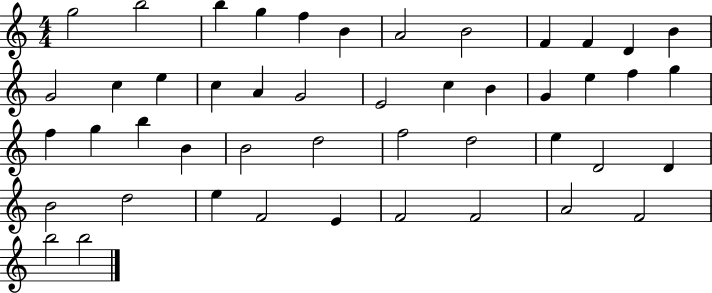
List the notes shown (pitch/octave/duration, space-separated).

G5/h B5/h B5/q G5/q F5/q B4/q A4/h B4/h F4/q F4/q D4/q B4/q G4/h C5/q E5/q C5/q A4/q G4/h E4/h C5/q B4/q G4/q E5/q F5/q G5/q F5/q G5/q B5/q B4/q B4/h D5/h F5/h D5/h E5/q D4/h D4/q B4/h D5/h E5/q F4/h E4/q F4/h F4/h A4/h F4/h B5/h B5/h